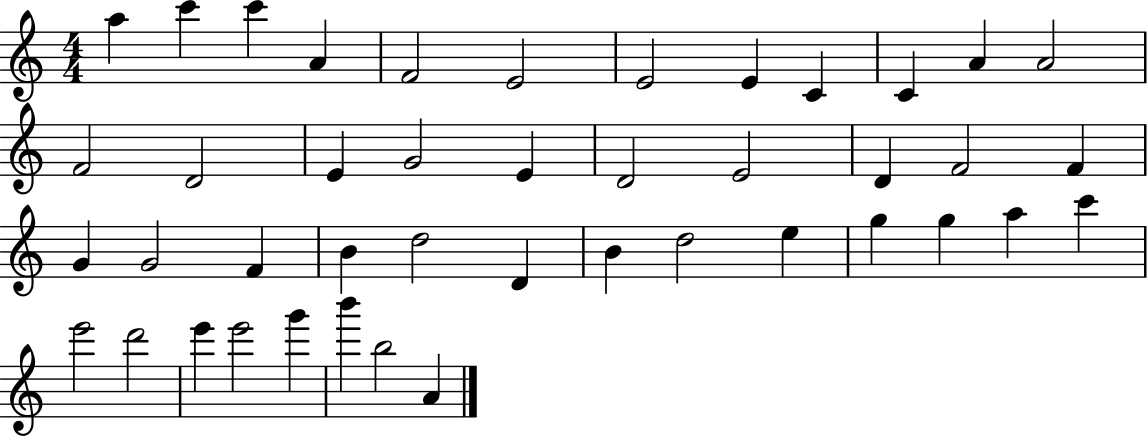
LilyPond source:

{
  \clef treble
  \numericTimeSignature
  \time 4/4
  \key c \major
  a''4 c'''4 c'''4 a'4 | f'2 e'2 | e'2 e'4 c'4 | c'4 a'4 a'2 | \break f'2 d'2 | e'4 g'2 e'4 | d'2 e'2 | d'4 f'2 f'4 | \break g'4 g'2 f'4 | b'4 d''2 d'4 | b'4 d''2 e''4 | g''4 g''4 a''4 c'''4 | \break e'''2 d'''2 | e'''4 e'''2 g'''4 | b'''4 b''2 a'4 | \bar "|."
}